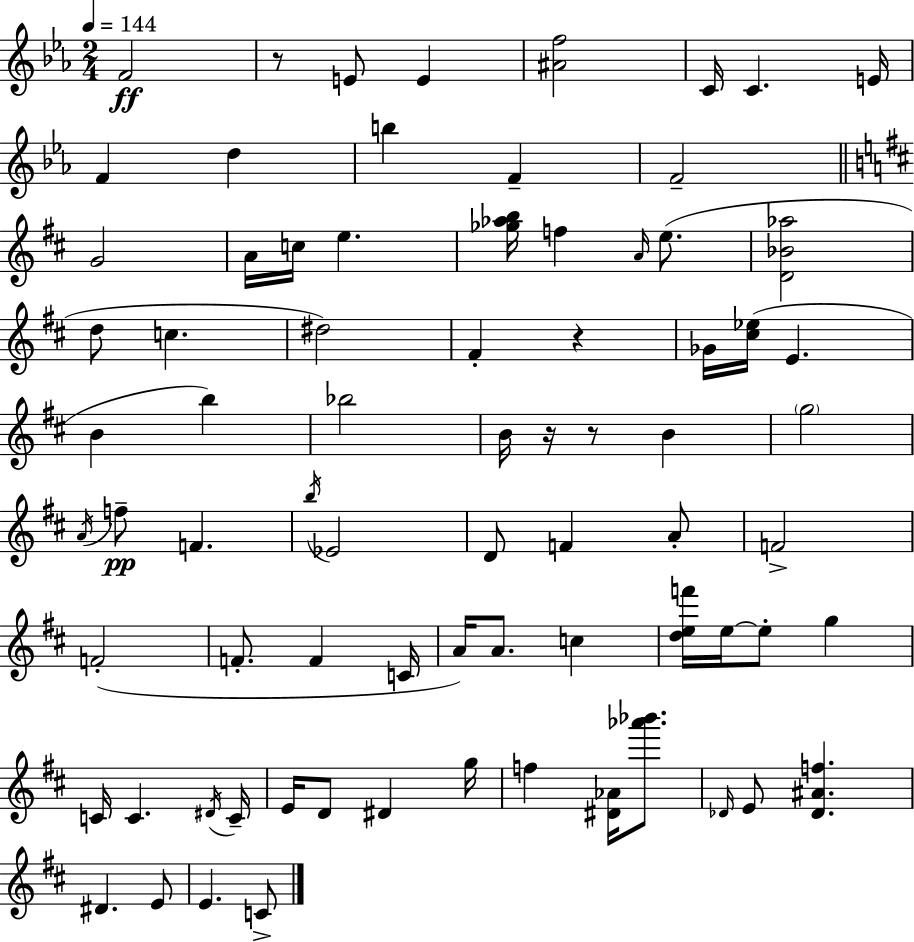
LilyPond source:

{
  \clef treble
  \numericTimeSignature
  \time 2/4
  \key c \minor
  \tempo 4 = 144
  f'2\ff | r8 e'8 e'4 | <ais' f''>2 | c'16 c'4. e'16 | \break f'4 d''4 | b''4 f'4-- | f'2-- | \bar "||" \break \key b \minor g'2 | a'16 c''16 e''4. | <ges'' aes'' b''>16 f''4 \grace { a'16 } e''8.( | <d' bes' aes''>2 | \break d''8 c''4. | dis''2) | fis'4-. r4 | ges'16 <cis'' ees''>16( e'4. | \break b'4 b''4) | bes''2 | b'16 r16 r8 b'4 | \parenthesize g''2 | \break \acciaccatura { a'16 }\pp f''8-- f'4. | \acciaccatura { b''16 } ees'2 | d'8 f'4 a'8-. | f'2-> | \break f'2-.( | f'8.-. f'4 c'16 | a'16) a'8. c''4 | <d'' e'' f'''>16 e''16~ e''8-. g''4 | \break c'16 c'4. \acciaccatura { dis'16 } c'16-- | e'16 d'8 dis'4 g''16 | f''4 <dis' aes'>16 <aes''' bes'''>8. | \grace { des'16 } e'8 <des' ais' f''>4. | \break dis'4. e'8 | e'4. c'8-> | \bar "|."
}